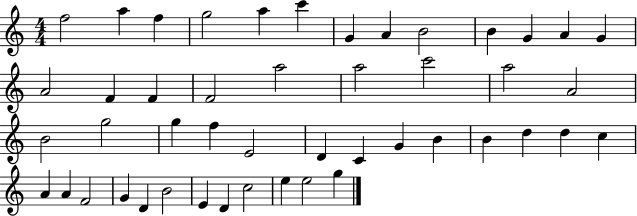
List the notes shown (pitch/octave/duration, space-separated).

F5/h A5/q F5/q G5/h A5/q C6/q G4/q A4/q B4/h B4/q G4/q A4/q G4/q A4/h F4/q F4/q F4/h A5/h A5/h C6/h A5/h A4/h B4/h G5/h G5/q F5/q E4/h D4/q C4/q G4/q B4/q B4/q D5/q D5/q C5/q A4/q A4/q F4/h G4/q D4/q B4/h E4/q D4/q C5/h E5/q E5/h G5/q